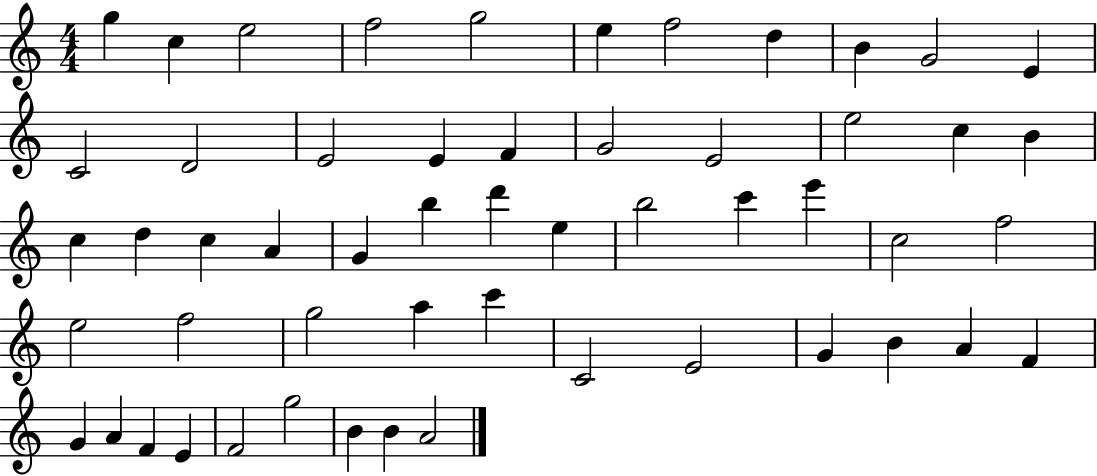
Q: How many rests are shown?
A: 0